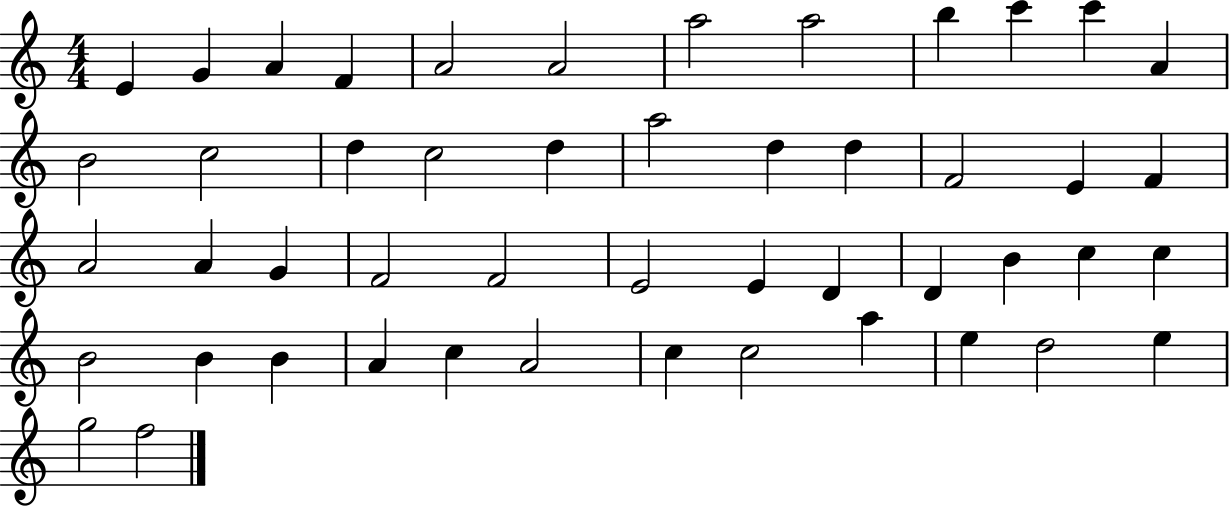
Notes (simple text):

E4/q G4/q A4/q F4/q A4/h A4/h A5/h A5/h B5/q C6/q C6/q A4/q B4/h C5/h D5/q C5/h D5/q A5/h D5/q D5/q F4/h E4/q F4/q A4/h A4/q G4/q F4/h F4/h E4/h E4/q D4/q D4/q B4/q C5/q C5/q B4/h B4/q B4/q A4/q C5/q A4/h C5/q C5/h A5/q E5/q D5/h E5/q G5/h F5/h